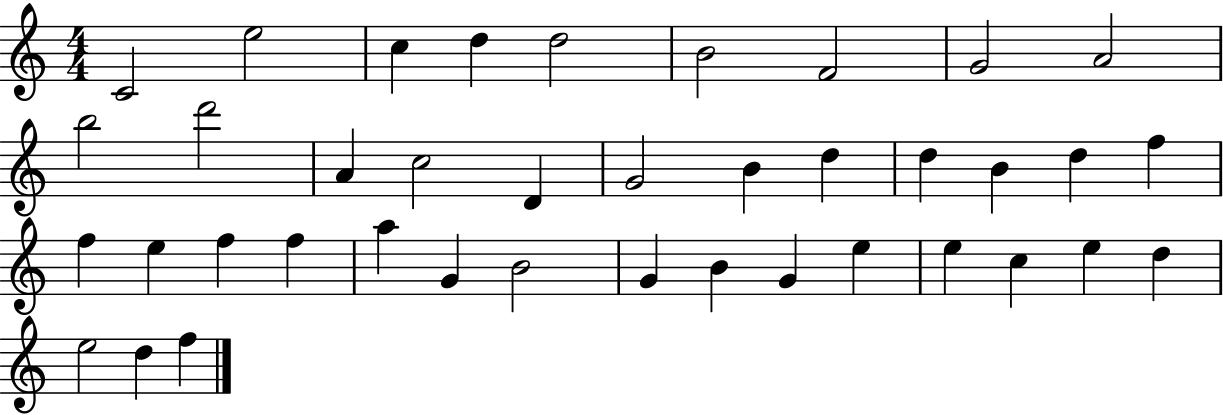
C4/h E5/h C5/q D5/q D5/h B4/h F4/h G4/h A4/h B5/h D6/h A4/q C5/h D4/q G4/h B4/q D5/q D5/q B4/q D5/q F5/q F5/q E5/q F5/q F5/q A5/q G4/q B4/h G4/q B4/q G4/q E5/q E5/q C5/q E5/q D5/q E5/h D5/q F5/q